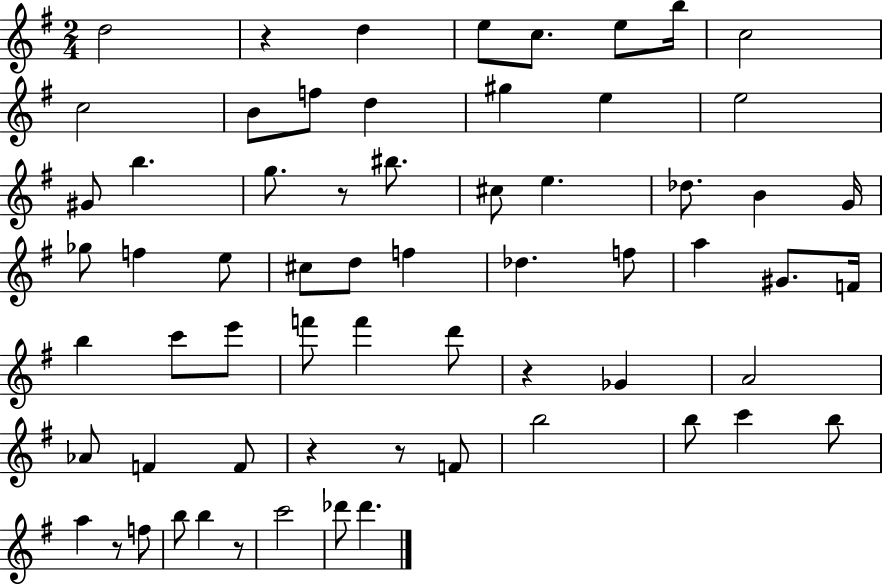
D5/h R/q D5/q E5/e C5/e. E5/e B5/s C5/h C5/h B4/e F5/e D5/q G#5/q E5/q E5/h G#4/e B5/q. G5/e. R/e B#5/e. C#5/e E5/q. Db5/e. B4/q G4/s Gb5/e F5/q E5/e C#5/e D5/e F5/q Db5/q. F5/e A5/q G#4/e. F4/s B5/q C6/e E6/e F6/e F6/q D6/e R/q Gb4/q A4/h Ab4/e F4/q F4/e R/q R/e F4/e B5/h B5/e C6/q B5/e A5/q R/e F5/e B5/e B5/q R/e C6/h Db6/e Db6/q.